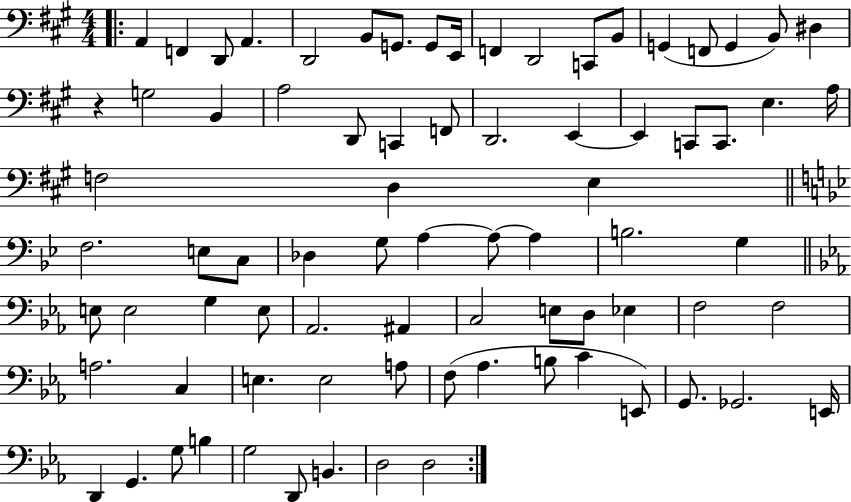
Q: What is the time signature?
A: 4/4